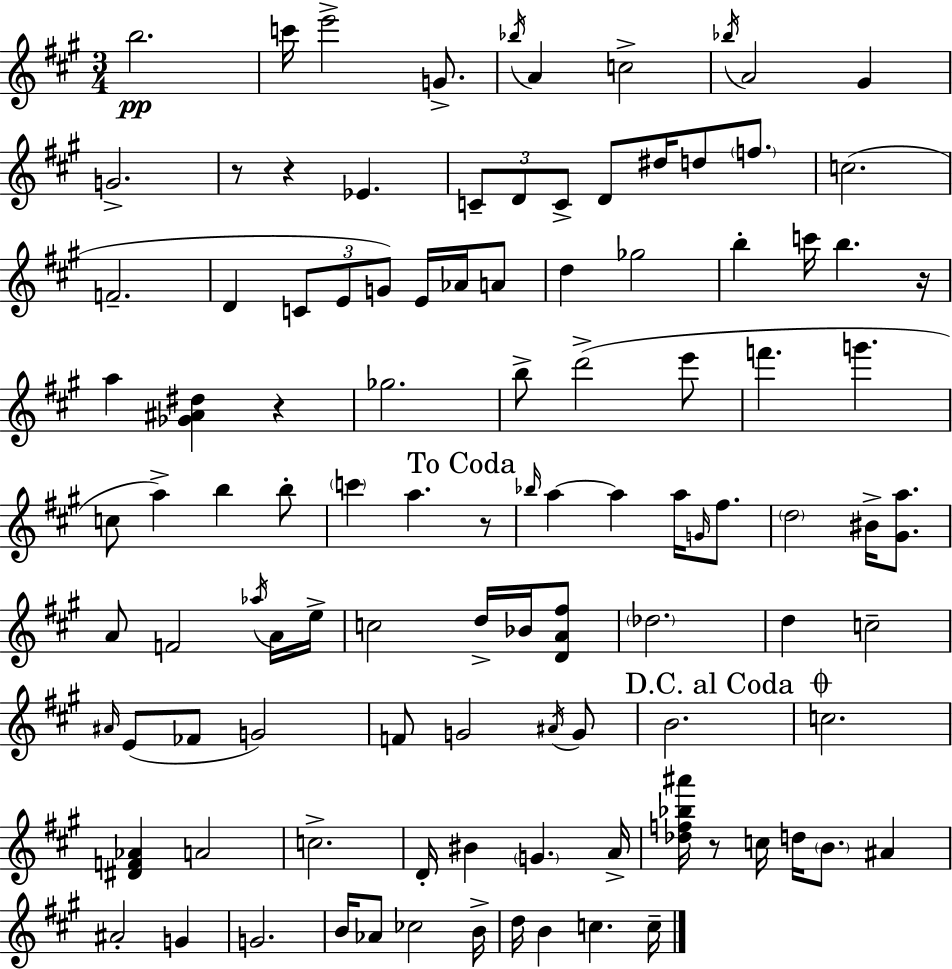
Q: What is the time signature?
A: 3/4